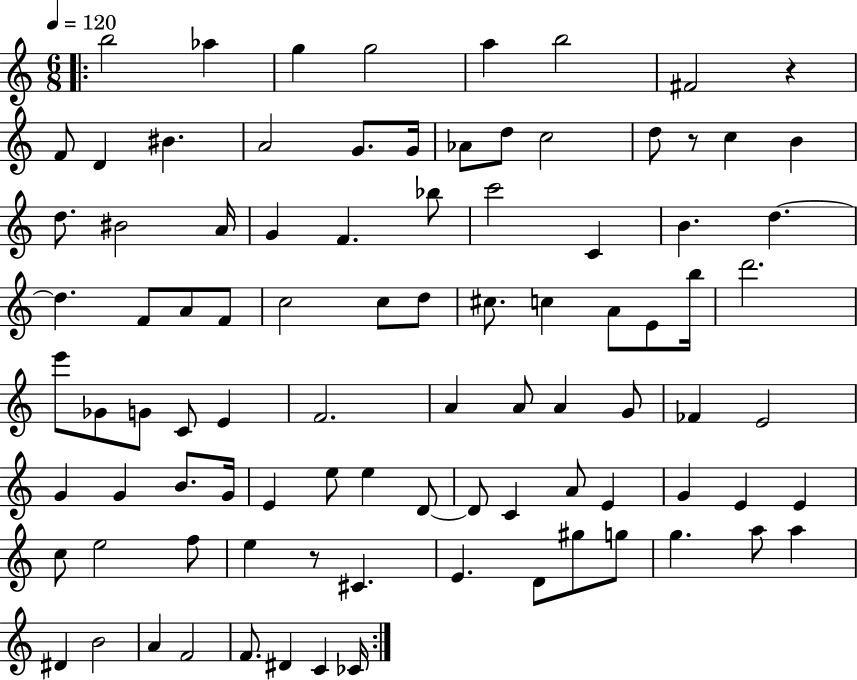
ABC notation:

X:1
T:
M:6/8
L:1/8
Q:1/4=120
K:C
|: b4 _a2 | g2 g4 | a2 b4 | ^F4 z2 |
F D2 ^B3 | A4 G3/2 G/2 | _A d c4 | d z c2 B2 |
d3/2 ^B4 A/2 | G2 F3 _b | c'4 C2 | B3 d3- |
d3 F A F | c4 c d | ^c3/2 =c2 A E b/2 | d'6 |
e' _G =G C E2 | F6 | A2 A A2 G | _F2 E4 |
G2 G2 B3/2 G/2 | E2 e e2 D- | D C2 A E2 | G2 E2 E2 |
c e4 f | e2 z ^C3 | E3 D ^g =g | g3 a a2 |
^D2 B4 | A2 F4 | F3/2 ^D2 C2 _C/2 :|